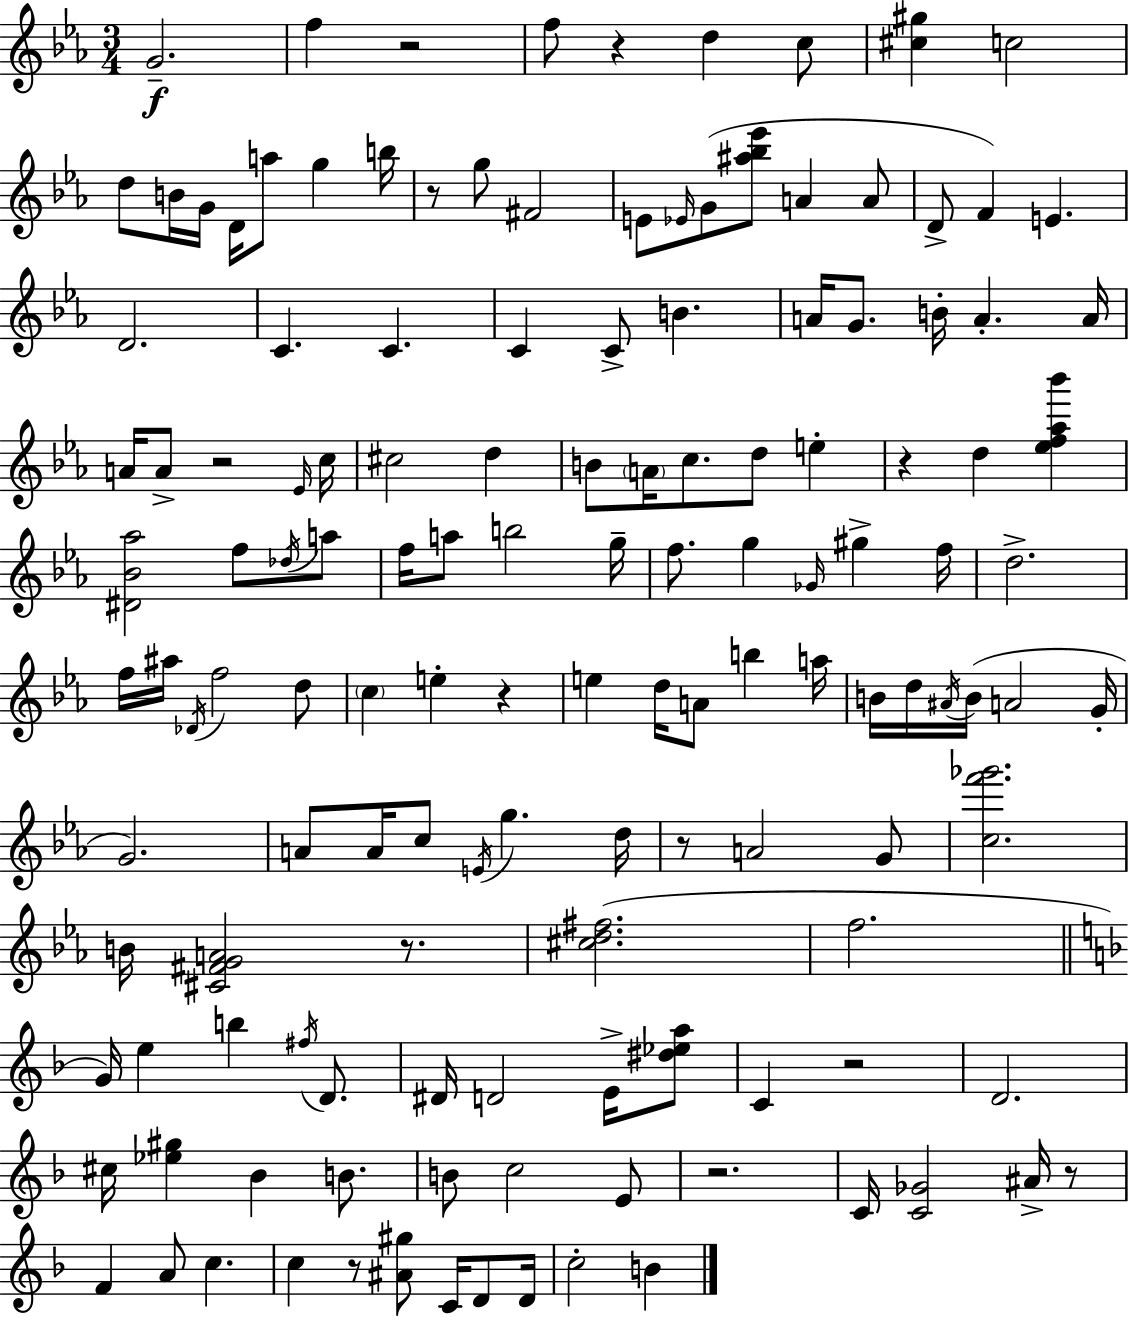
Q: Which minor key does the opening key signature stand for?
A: C minor